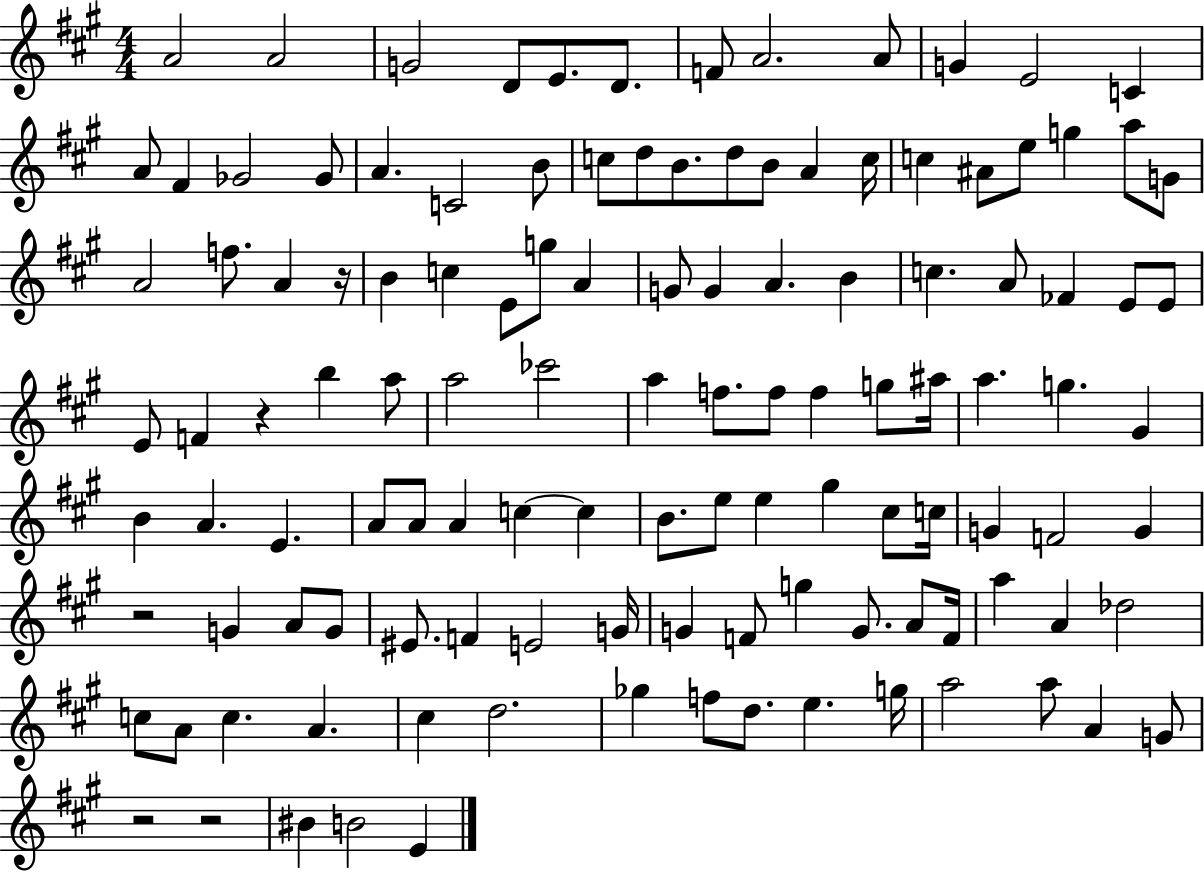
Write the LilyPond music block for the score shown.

{
  \clef treble
  \numericTimeSignature
  \time 4/4
  \key a \major
  a'2 a'2 | g'2 d'8 e'8. d'8. | f'8 a'2. a'8 | g'4 e'2 c'4 | \break a'8 fis'4 ges'2 ges'8 | a'4. c'2 b'8 | c''8 d''8 b'8. d''8 b'8 a'4 c''16 | c''4 ais'8 e''8 g''4 a''8 g'8 | \break a'2 f''8. a'4 r16 | b'4 c''4 e'8 g''8 a'4 | g'8 g'4 a'4. b'4 | c''4. a'8 fes'4 e'8 e'8 | \break e'8 f'4 r4 b''4 a''8 | a''2 ces'''2 | a''4 f''8. f''8 f''4 g''8 ais''16 | a''4. g''4. gis'4 | \break b'4 a'4. e'4. | a'8 a'8 a'4 c''4~ c''4 | b'8. e''8 e''4 gis''4 cis''8 c''16 | g'4 f'2 g'4 | \break r2 g'4 a'8 g'8 | eis'8. f'4 e'2 g'16 | g'4 f'8 g''4 g'8. a'8 f'16 | a''4 a'4 des''2 | \break c''8 a'8 c''4. a'4. | cis''4 d''2. | ges''4 f''8 d''8. e''4. g''16 | a''2 a''8 a'4 g'8 | \break r2 r2 | bis'4 b'2 e'4 | \bar "|."
}